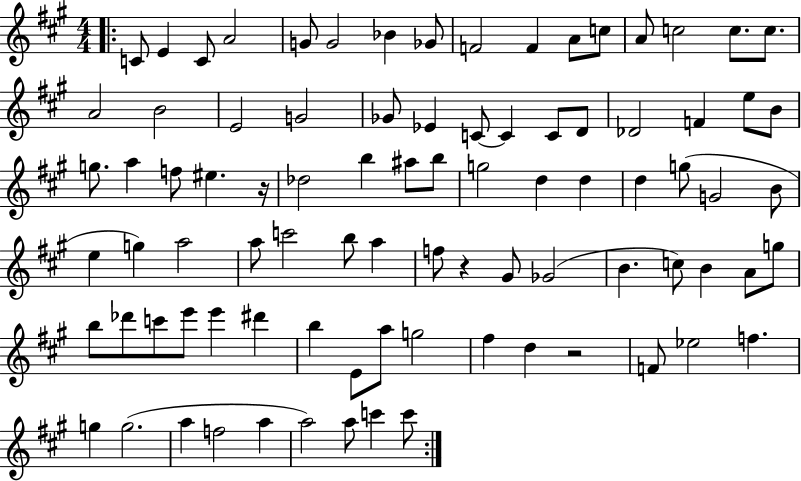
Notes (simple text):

C4/e E4/q C4/e A4/h G4/e G4/h Bb4/q Gb4/e F4/h F4/q A4/e C5/e A4/e C5/h C5/e. C5/e. A4/h B4/h E4/h G4/h Gb4/e Eb4/q C4/e C4/q C4/e D4/e Db4/h F4/q E5/e B4/e G5/e. A5/q F5/e E#5/q. R/s Db5/h B5/q A#5/e B5/e G5/h D5/q D5/q D5/q G5/e G4/h B4/e E5/q G5/q A5/h A5/e C6/h B5/e A5/q F5/e R/q G#4/e Gb4/h B4/q. C5/e B4/q A4/e G5/e B5/e Db6/e C6/e E6/e E6/q D#6/q B5/q E4/e A5/e G5/h F#5/q D5/q R/h F4/e Eb5/h F5/q. G5/q G5/h. A5/q F5/h A5/q A5/h A5/e C6/q C6/e